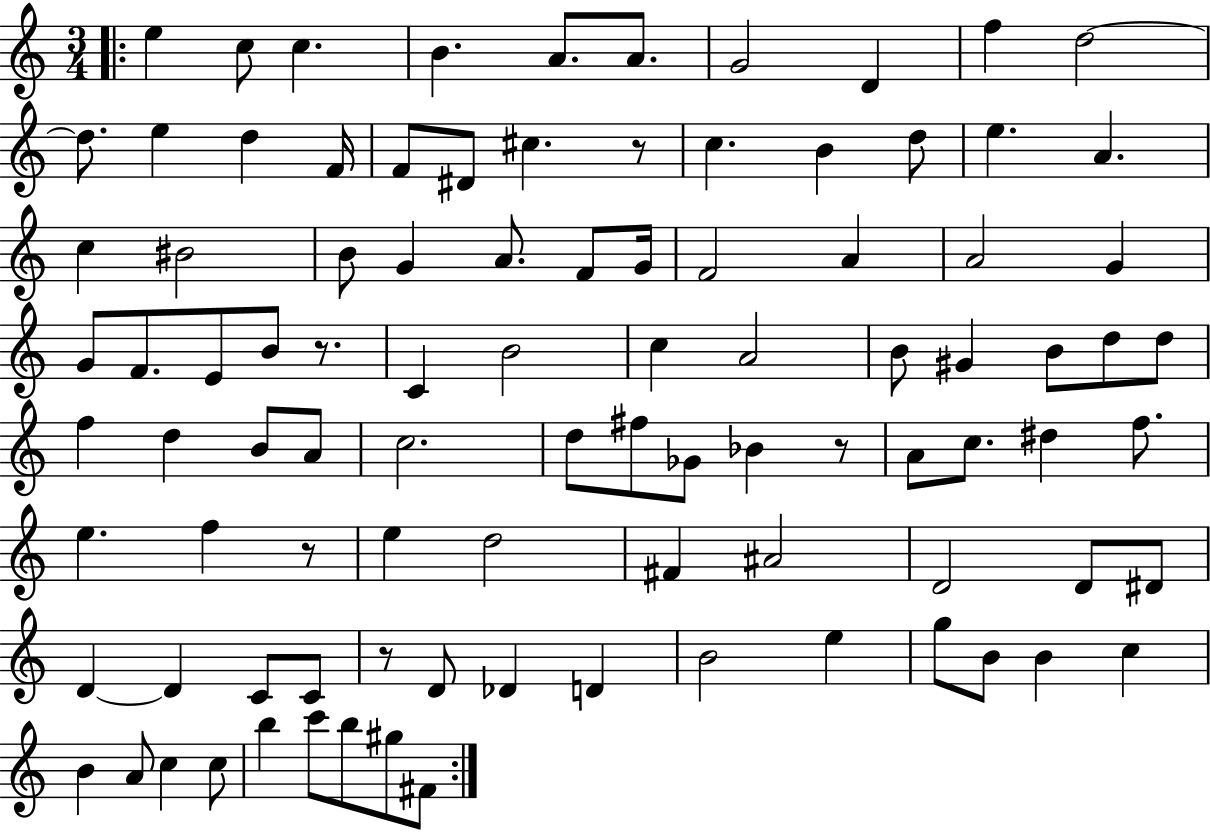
{
  \clef treble
  \numericTimeSignature
  \time 3/4
  \key c \major
  \repeat volta 2 { \bar ".|:" e''4 c''8 c''4. | b'4. a'8. a'8. | g'2 d'4 | f''4 d''2~ | \break d''8. e''4 d''4 f'16 | f'8 dis'8 cis''4. r8 | c''4. b'4 d''8 | e''4. a'4. | \break c''4 bis'2 | b'8 g'4 a'8. f'8 g'16 | f'2 a'4 | a'2 g'4 | \break g'8 f'8. e'8 b'8 r8. | c'4 b'2 | c''4 a'2 | b'8 gis'4 b'8 d''8 d''8 | \break f''4 d''4 b'8 a'8 | c''2. | d''8 fis''8 ges'8 bes'4 r8 | a'8 c''8. dis''4 f''8. | \break e''4. f''4 r8 | e''4 d''2 | fis'4 ais'2 | d'2 d'8 dis'8 | \break d'4~ d'4 c'8 c'8 | r8 d'8 des'4 d'4 | b'2 e''4 | g''8 b'8 b'4 c''4 | \break b'4 a'8 c''4 c''8 | b''4 c'''8 b''8 gis''8 fis'8 | }
}